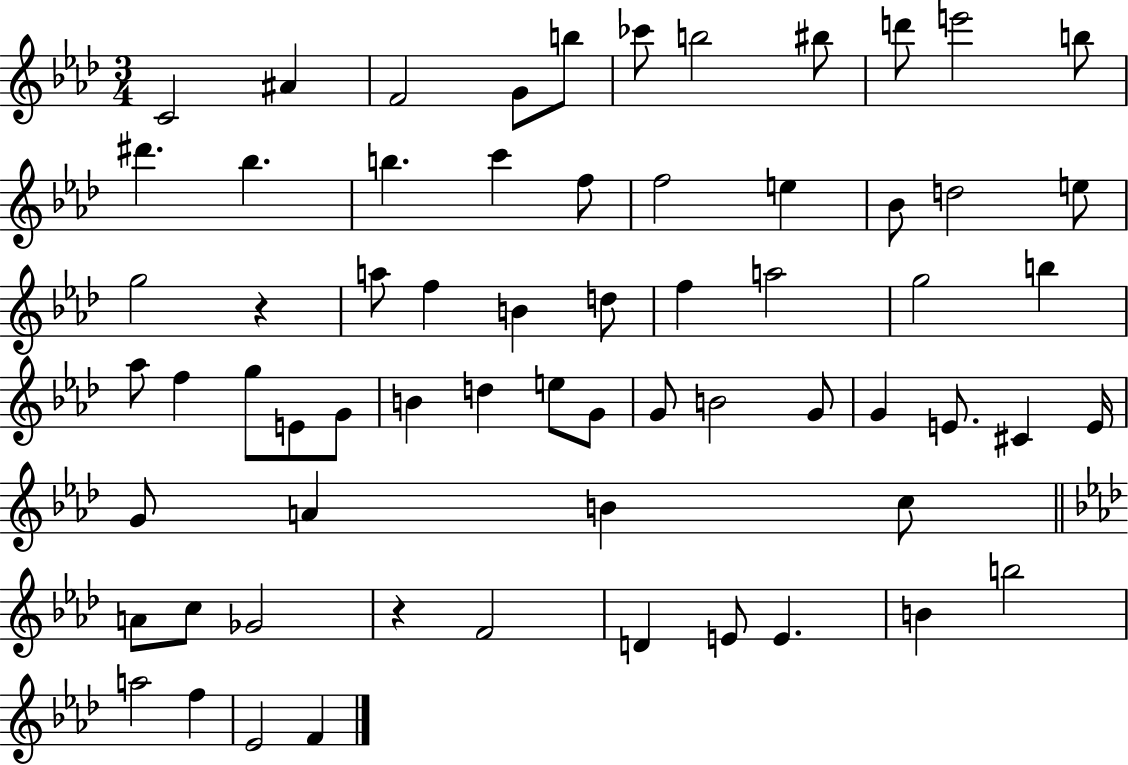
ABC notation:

X:1
T:
M:3/4
L:1/8
K:Ab
C4 ^A2 | F4 G =b | _c' =b4 ^b | =d' =e'4 =b |
^d'3 b3 | =b3 c'2 f | f4 =e2 | B =d4 =e |
g4 z2 | =a f2 =B2 =d | f2 =a4 | g4 =b2 |
a f2 g =E G | =B2 =d2 =e G | G =B4 G | G2 =E3/2 ^C2 =E/2 |
G =A2 =B2 c ||
K:Ab
=A c _G4 | z2 F4 | =D2 =E =E3 | =B2 =b4 |
=a4 f2 | E4 F2 |]